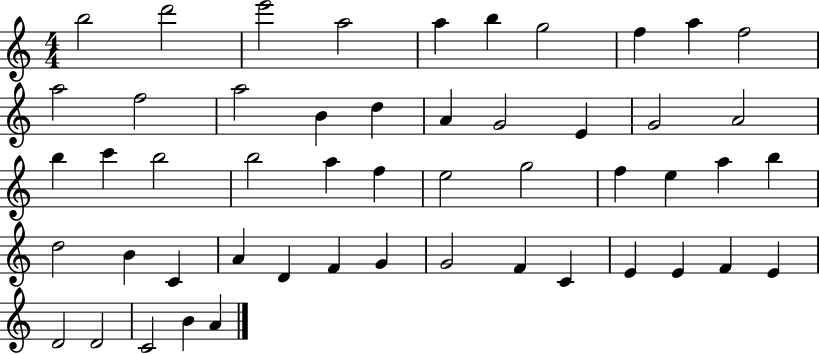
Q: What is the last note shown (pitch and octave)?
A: A4